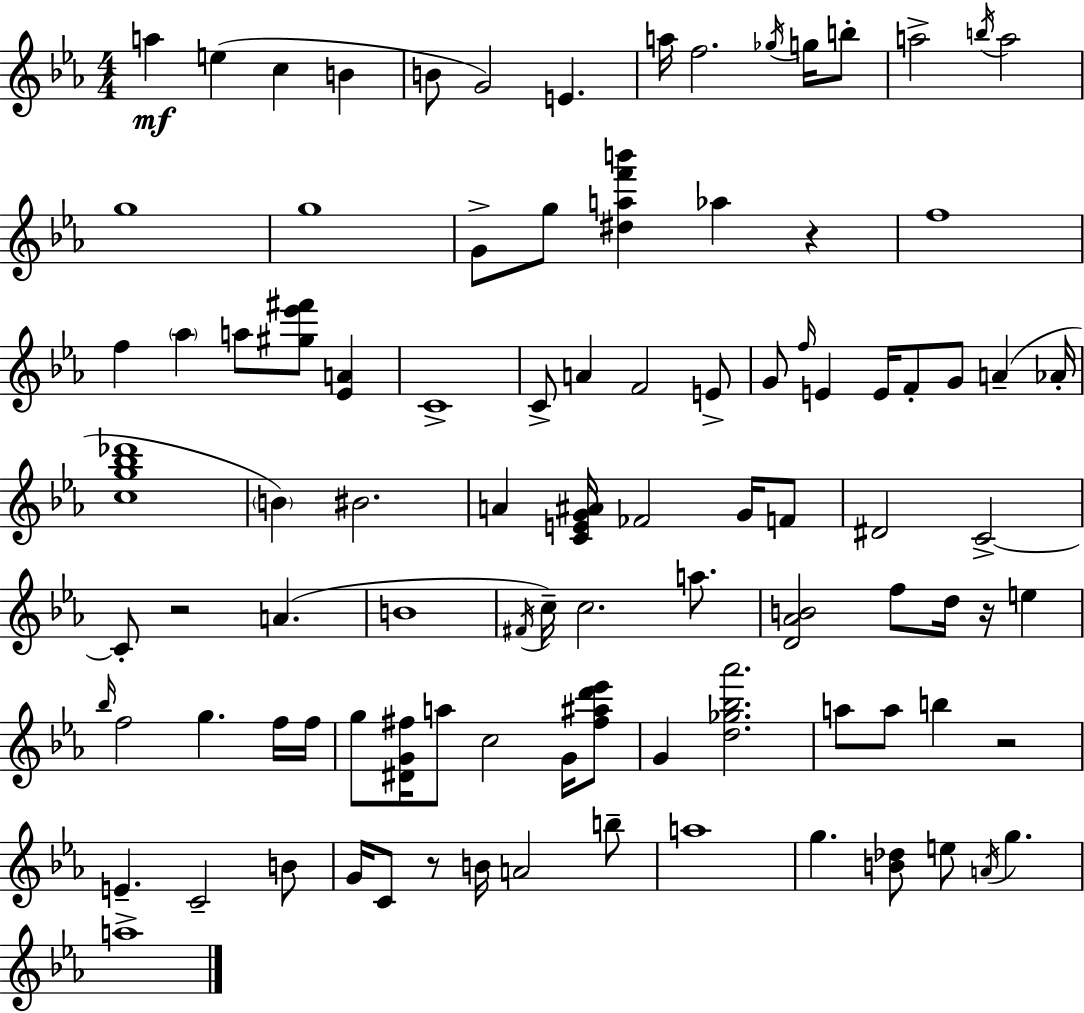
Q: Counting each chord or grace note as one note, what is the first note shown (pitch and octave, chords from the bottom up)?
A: A5